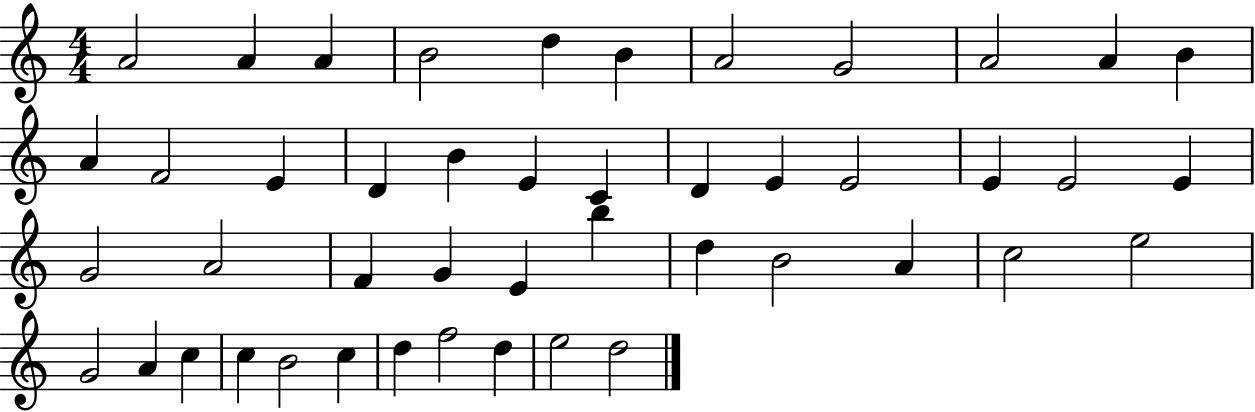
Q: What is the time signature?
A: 4/4